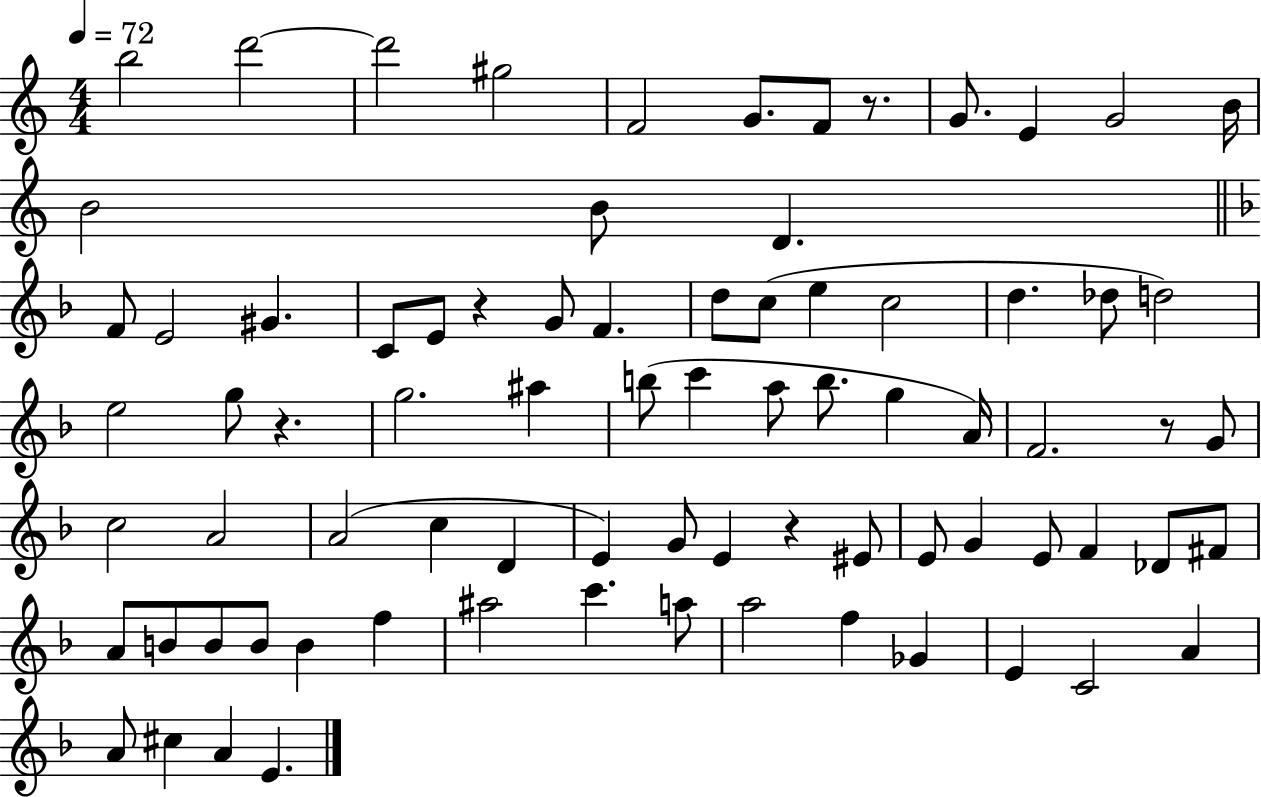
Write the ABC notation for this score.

X:1
T:
M:4/4
L:1/8
Q:1/4=72
K:C
b4 d'4- | d'4 ^g4 | F4 G3/2 F z3/2 | G3/2 E2 G4 B/2 |
B4 B D3 ||
K:F
F E4 ^G3 | C E z2 G F3 | d (c e2 c4 | d3 _d =d4) |
e4 g z3 | g6 ^a2 | (=b c'2 a =b3/2 g2 A/2) | F6 z G |
c4 A4 | (A4 c2 D2 | E2) G E2 z2 ^E | E G2 E F2 _D ^F |
A =B =B =B =B2 f2 | ^a4 c'3 =a | a4 f2 _G2 | E2 C4 A2 |
A ^c2 A2 E3 |]